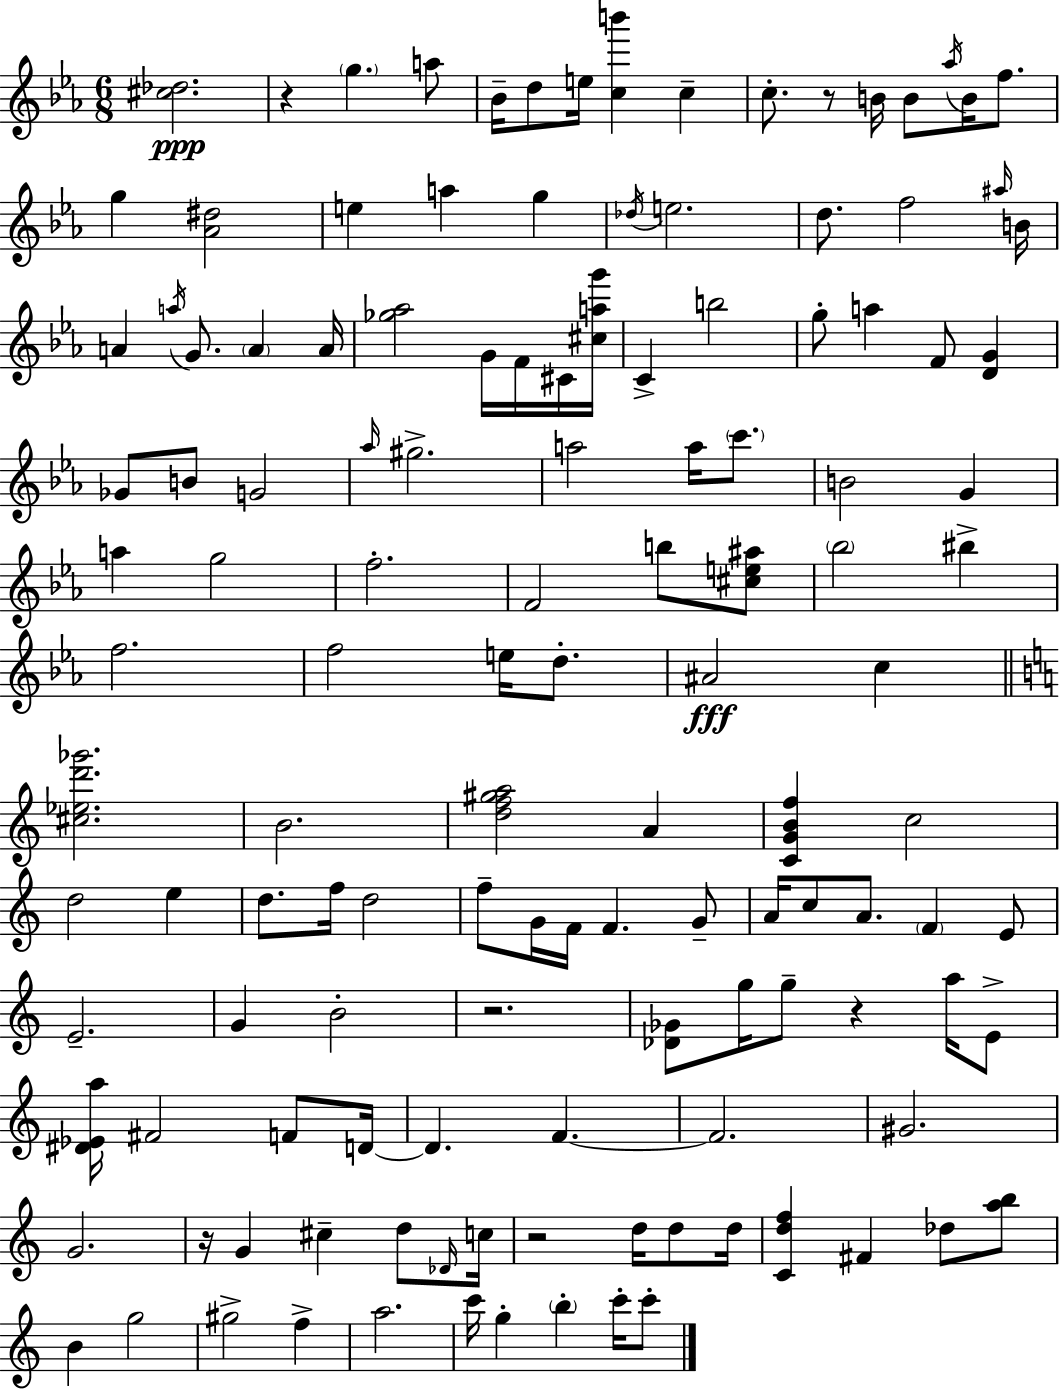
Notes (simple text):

[C#5,Db5]/h. R/q G5/q. A5/e Bb4/s D5/e E5/s [C5,B6]/q C5/q C5/e. R/e B4/s B4/e {Ab5/s} B4/s F5/e. G5/q [Ab4,D#5]/h E5/q A5/q G5/q {Db5/s} E5/h. D5/e. F5/h {A#5/s} B4/s A4/q {A5/s} G4/e. A4/q A4/s [Gb5,Ab5]/h G4/s F4/s C#4/s [C#5,A5,G6]/s C4/q B5/h G5/e A5/q F4/e [D4,G4]/q Gb4/e B4/e G4/h {Ab5/s} G#5/h. A5/h A5/s C6/e. B4/h G4/q A5/q G5/h F5/h. F4/h B5/e [C#5,E5,A#5]/e Bb5/h B#5/q F5/h. F5/h E5/s D5/e. A#4/h C5/q [C#5,Eb5,D6,Gb6]/h. B4/h. [D5,F5,G#5,A5]/h A4/q [C4,G4,B4,F5]/q C5/h D5/h E5/q D5/e. F5/s D5/h F5/e G4/s F4/s F4/q. G4/e A4/s C5/e A4/e. F4/q E4/e E4/h. G4/q B4/h R/h. [Db4,Gb4]/e G5/s G5/e R/q A5/s E4/e [D#4,Eb4,A5]/s F#4/h F4/e D4/s D4/q. F4/q. F4/h. G#4/h. G4/h. R/s G4/q C#5/q D5/e {Db4/s} C5/s R/h D5/s D5/e D5/s [C4,D5,F5]/q F#4/q Db5/e [A5,B5]/e B4/q G5/h G#5/h F5/q A5/h. C6/s G5/q B5/q C6/s C6/e